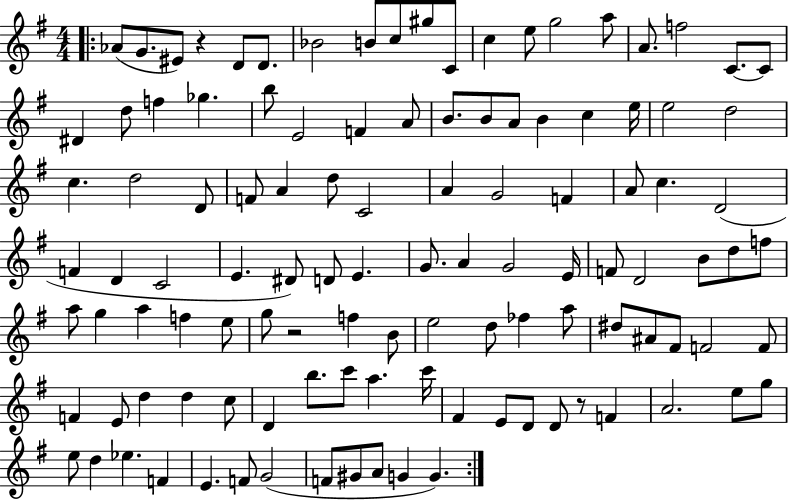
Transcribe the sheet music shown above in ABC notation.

X:1
T:
M:4/4
L:1/8
K:G
|: (_A G3/2 ^E) z2 D D3/2 | _B4 =B c ^g C | c2 e g4 a | A3/2 =f4 C3/2- C |
^D2 =d =f2 _g3 | b E4 =F2 A | B3/2 B A B2 c2 e/2 | e4 d4 |
c3 d4 D | =F A2 d C4 | A2 G4 =F2 | A c3 (D4 |
=F2 D2 C4 | E3 ^D) =D E3 | G3/2 A2 G4 E/2 | =F D4 B d =f |
a g2 a2 =f2 e | g z4 =f2 B | e4 d _f2 a | ^d ^A F =F4 =F |
=F2 E d2 d2 c | D2 b3/2 c' a3 c'/2 | F2 E D D z =F2 | A6 e g |
e d2 _e3 =F2 | E3 =F (G4 | =F ^G A =G2 =G3) :|